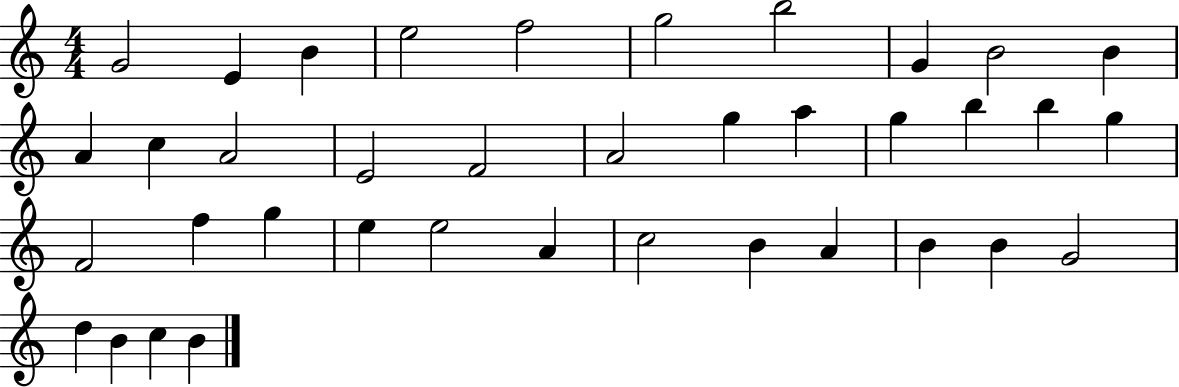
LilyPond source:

{
  \clef treble
  \numericTimeSignature
  \time 4/4
  \key c \major
  g'2 e'4 b'4 | e''2 f''2 | g''2 b''2 | g'4 b'2 b'4 | \break a'4 c''4 a'2 | e'2 f'2 | a'2 g''4 a''4 | g''4 b''4 b''4 g''4 | \break f'2 f''4 g''4 | e''4 e''2 a'4 | c''2 b'4 a'4 | b'4 b'4 g'2 | \break d''4 b'4 c''4 b'4 | \bar "|."
}